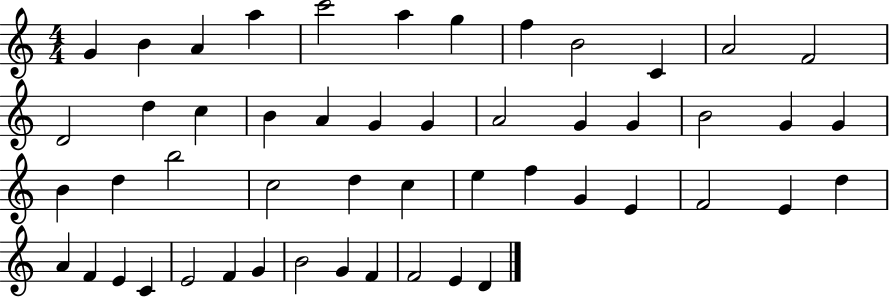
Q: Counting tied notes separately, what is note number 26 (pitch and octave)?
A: B4